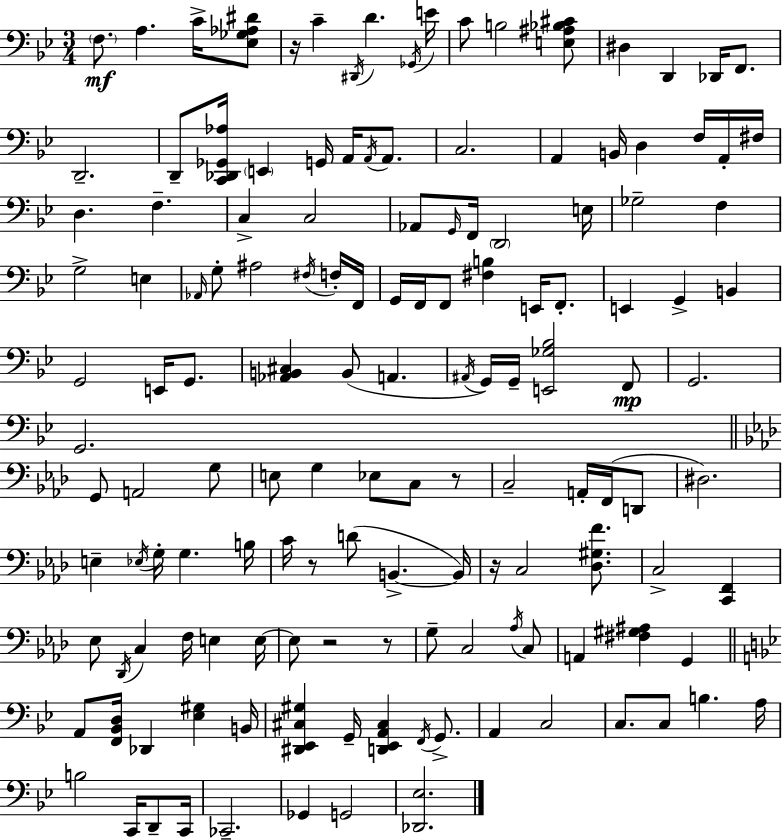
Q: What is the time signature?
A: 3/4